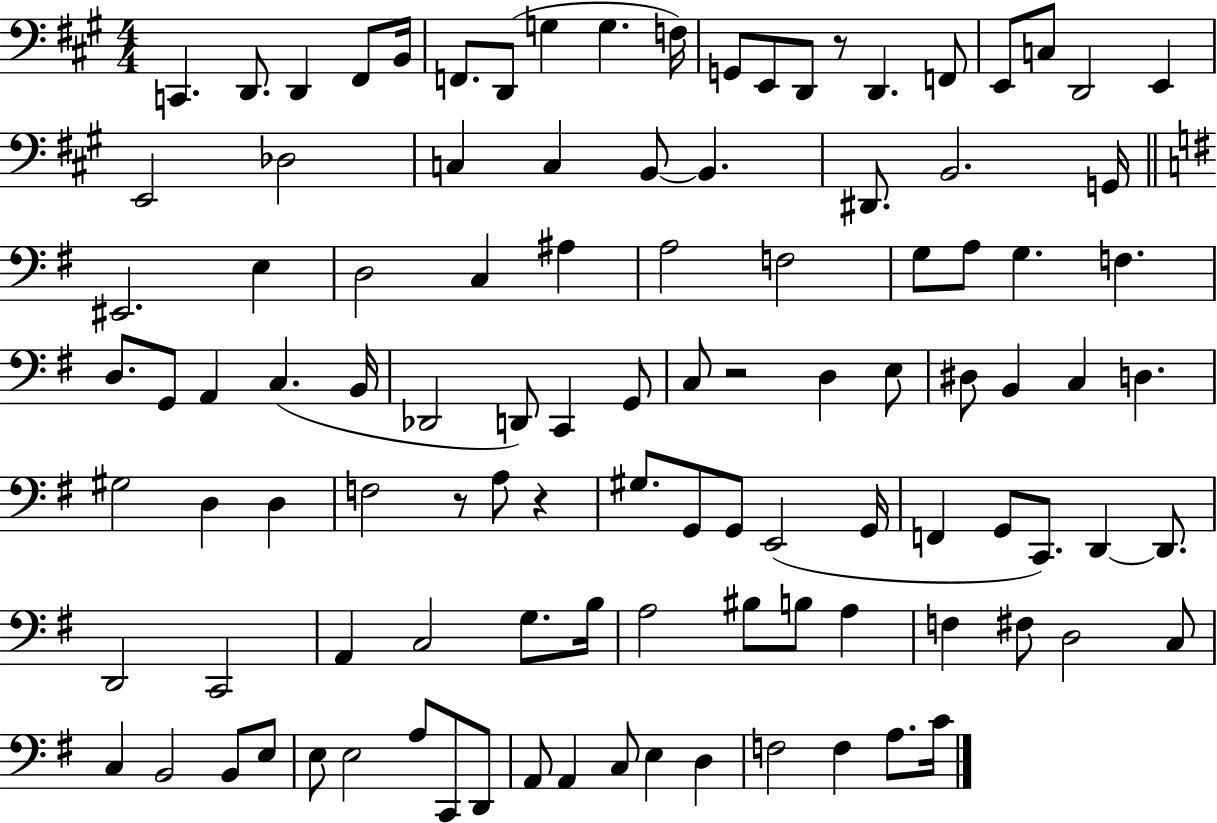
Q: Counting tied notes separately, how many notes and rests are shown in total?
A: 106